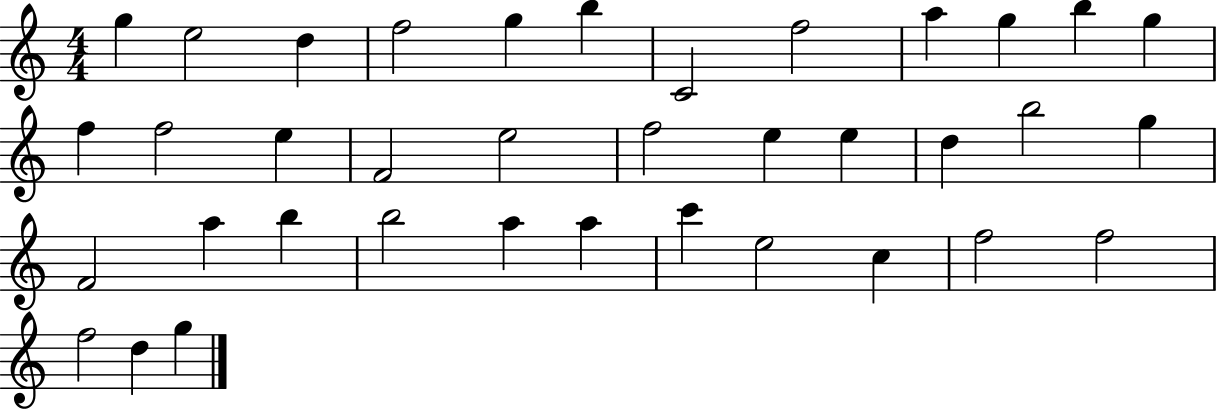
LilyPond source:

{
  \clef treble
  \numericTimeSignature
  \time 4/4
  \key c \major
  g''4 e''2 d''4 | f''2 g''4 b''4 | c'2 f''2 | a''4 g''4 b''4 g''4 | \break f''4 f''2 e''4 | f'2 e''2 | f''2 e''4 e''4 | d''4 b''2 g''4 | \break f'2 a''4 b''4 | b''2 a''4 a''4 | c'''4 e''2 c''4 | f''2 f''2 | \break f''2 d''4 g''4 | \bar "|."
}